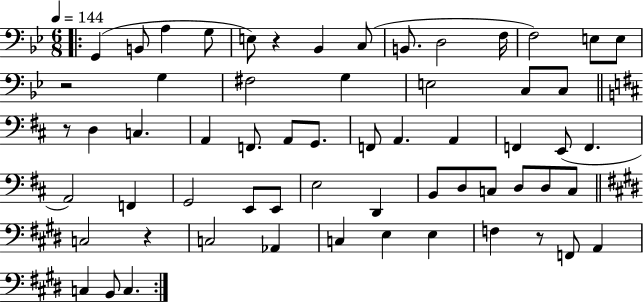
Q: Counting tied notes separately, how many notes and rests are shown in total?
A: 61